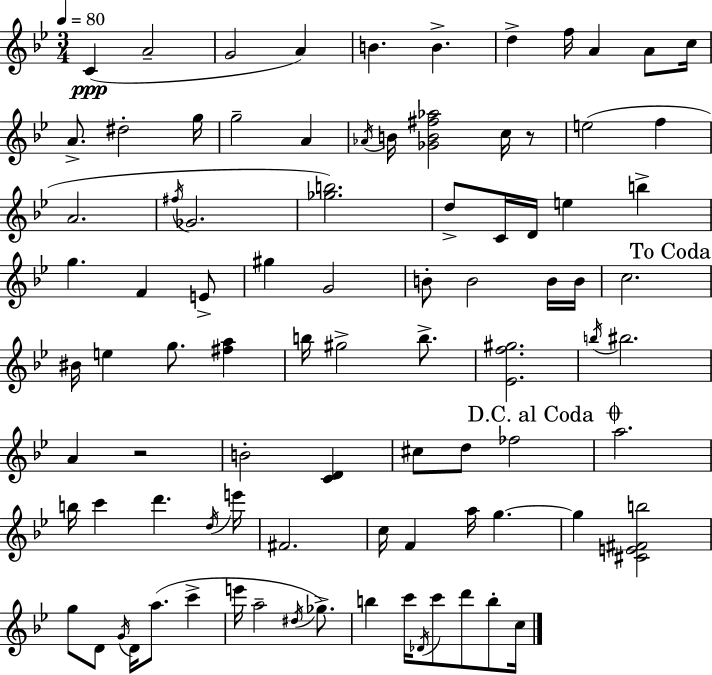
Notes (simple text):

C4/q A4/h G4/h A4/q B4/q. B4/q. D5/q F5/s A4/q A4/e C5/s A4/e. D#5/h G5/s G5/h A4/q {Ab4/s} B4/s [Gb4,B4,F#5,Ab5]/h C5/s R/e E5/h F5/q A4/h. {F#5/s} Gb4/h. [Gb5,B5]/h. D5/e C4/s D4/s E5/q B5/q G5/q. F4/q E4/e G#5/q G4/h B4/e B4/h B4/s B4/s C5/h. B#4/s E5/q G5/e. [F#5,A5]/q B5/s G#5/h B5/e. [Eb4,F5,G#5]/h. {B5/s} B#5/h. A4/q R/h B4/h [C4,D4]/q C#5/e D5/e Fb5/h A5/h. B5/s C6/q D6/q. {D5/s} E6/s F#4/h. C5/s F4/q A5/s G5/q. G5/q [C#4,E4,F#4,B5]/h G5/e D4/e {G4/s} D4/s A5/e. C6/q E6/s A5/h {D#5/s} Gb5/e. B5/q C6/s {Db4/s} C6/e D6/e B5/e C5/s